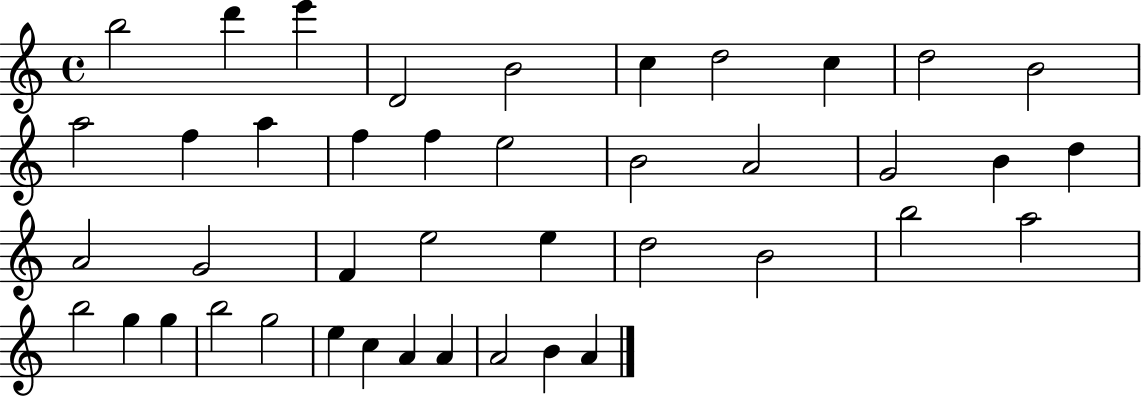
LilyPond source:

{
  \clef treble
  \time 4/4
  \defaultTimeSignature
  \key c \major
  b''2 d'''4 e'''4 | d'2 b'2 | c''4 d''2 c''4 | d''2 b'2 | \break a''2 f''4 a''4 | f''4 f''4 e''2 | b'2 a'2 | g'2 b'4 d''4 | \break a'2 g'2 | f'4 e''2 e''4 | d''2 b'2 | b''2 a''2 | \break b''2 g''4 g''4 | b''2 g''2 | e''4 c''4 a'4 a'4 | a'2 b'4 a'4 | \break \bar "|."
}